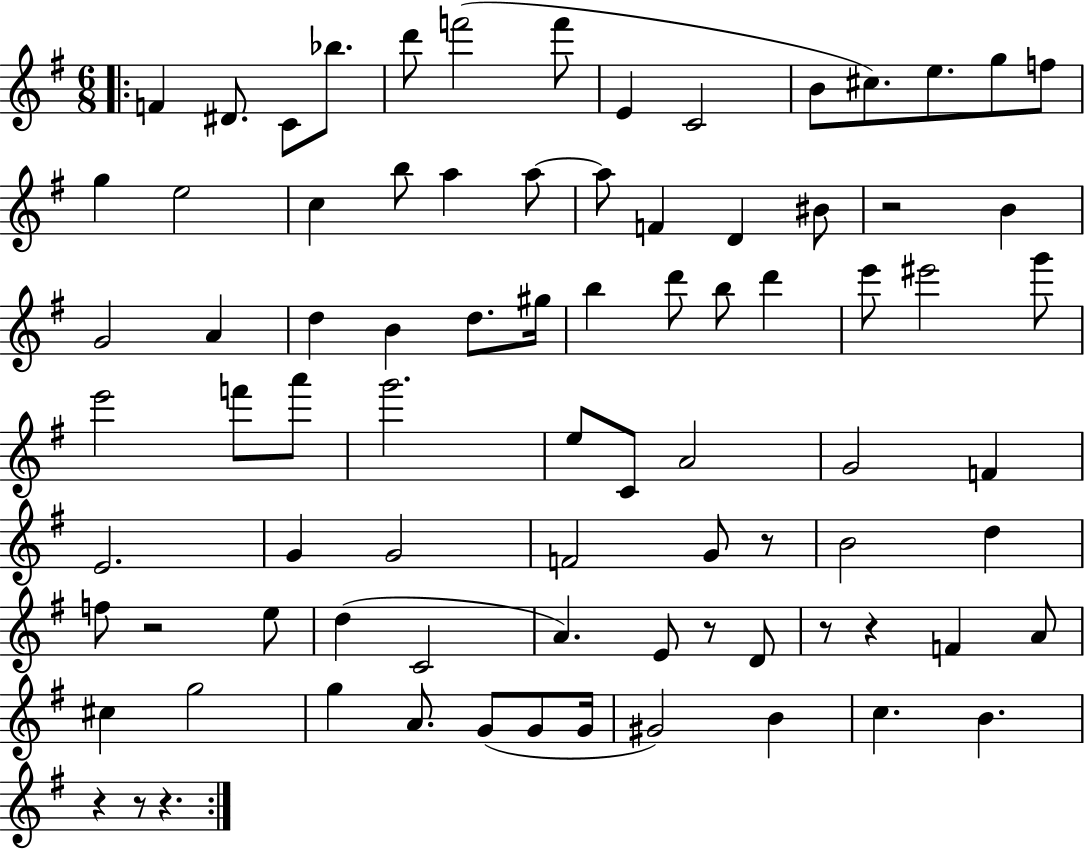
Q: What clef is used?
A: treble